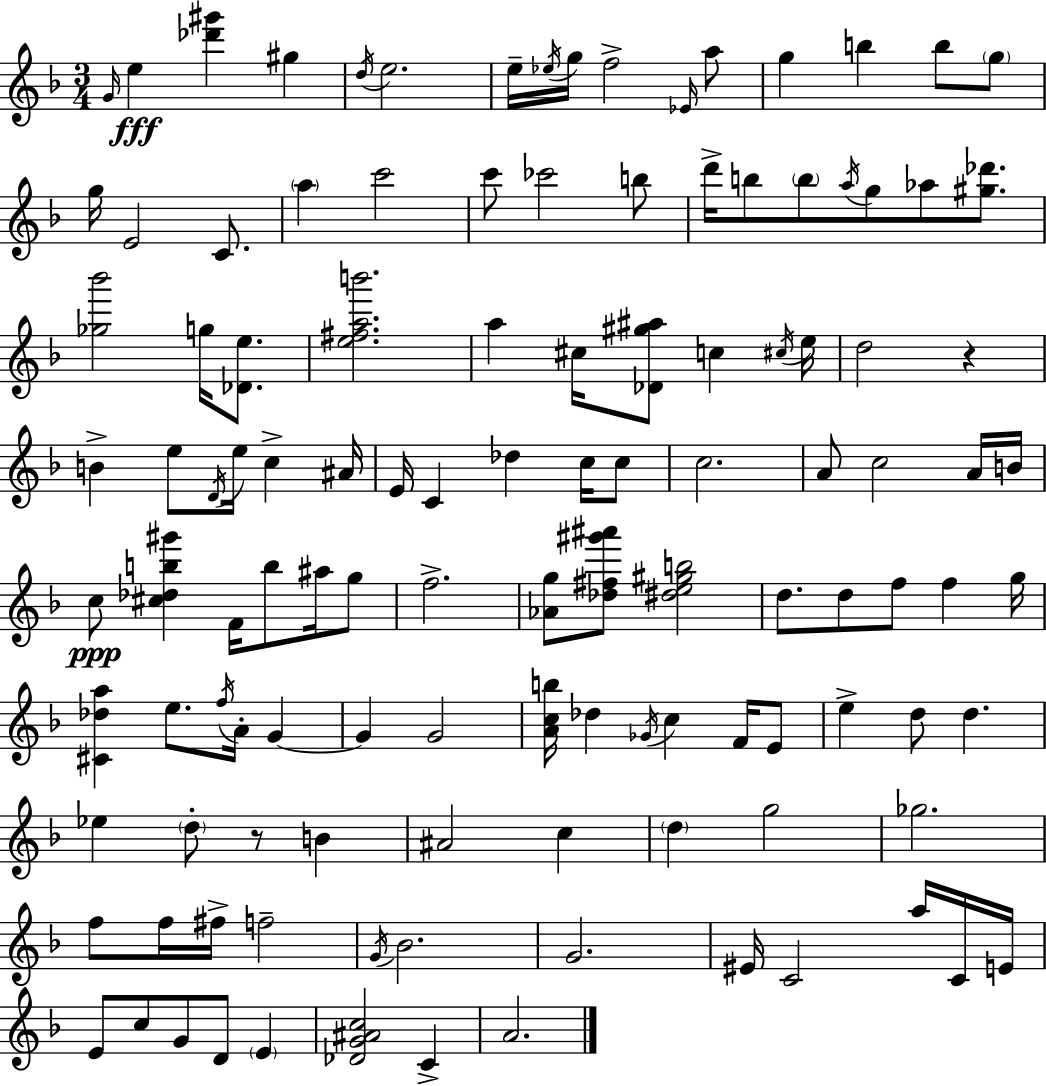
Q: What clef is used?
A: treble